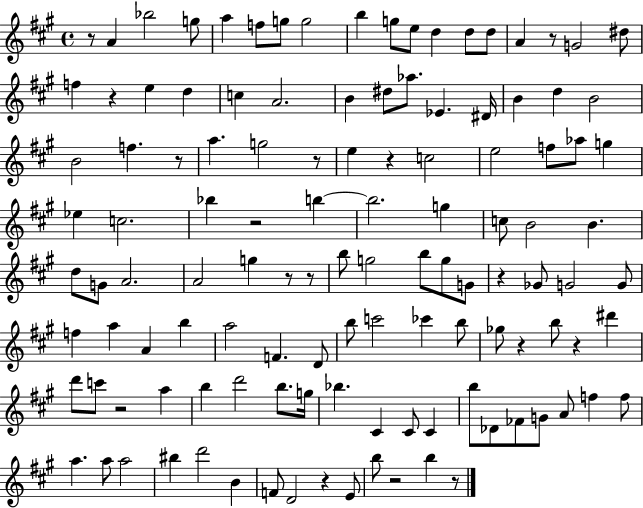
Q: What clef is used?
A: treble